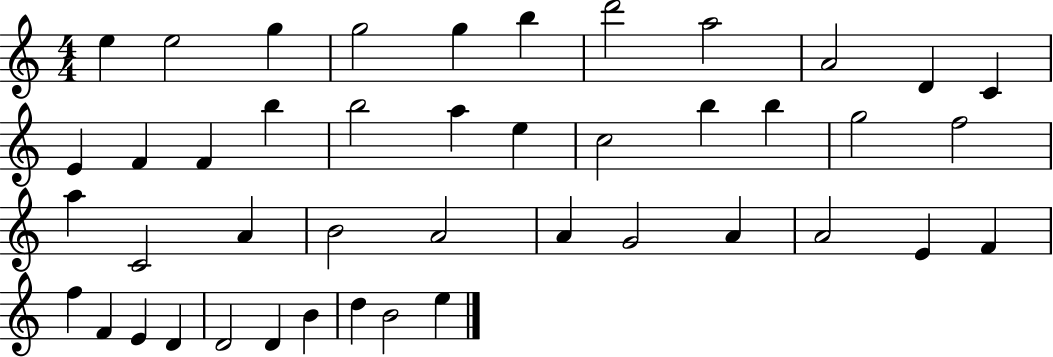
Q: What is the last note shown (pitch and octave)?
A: E5